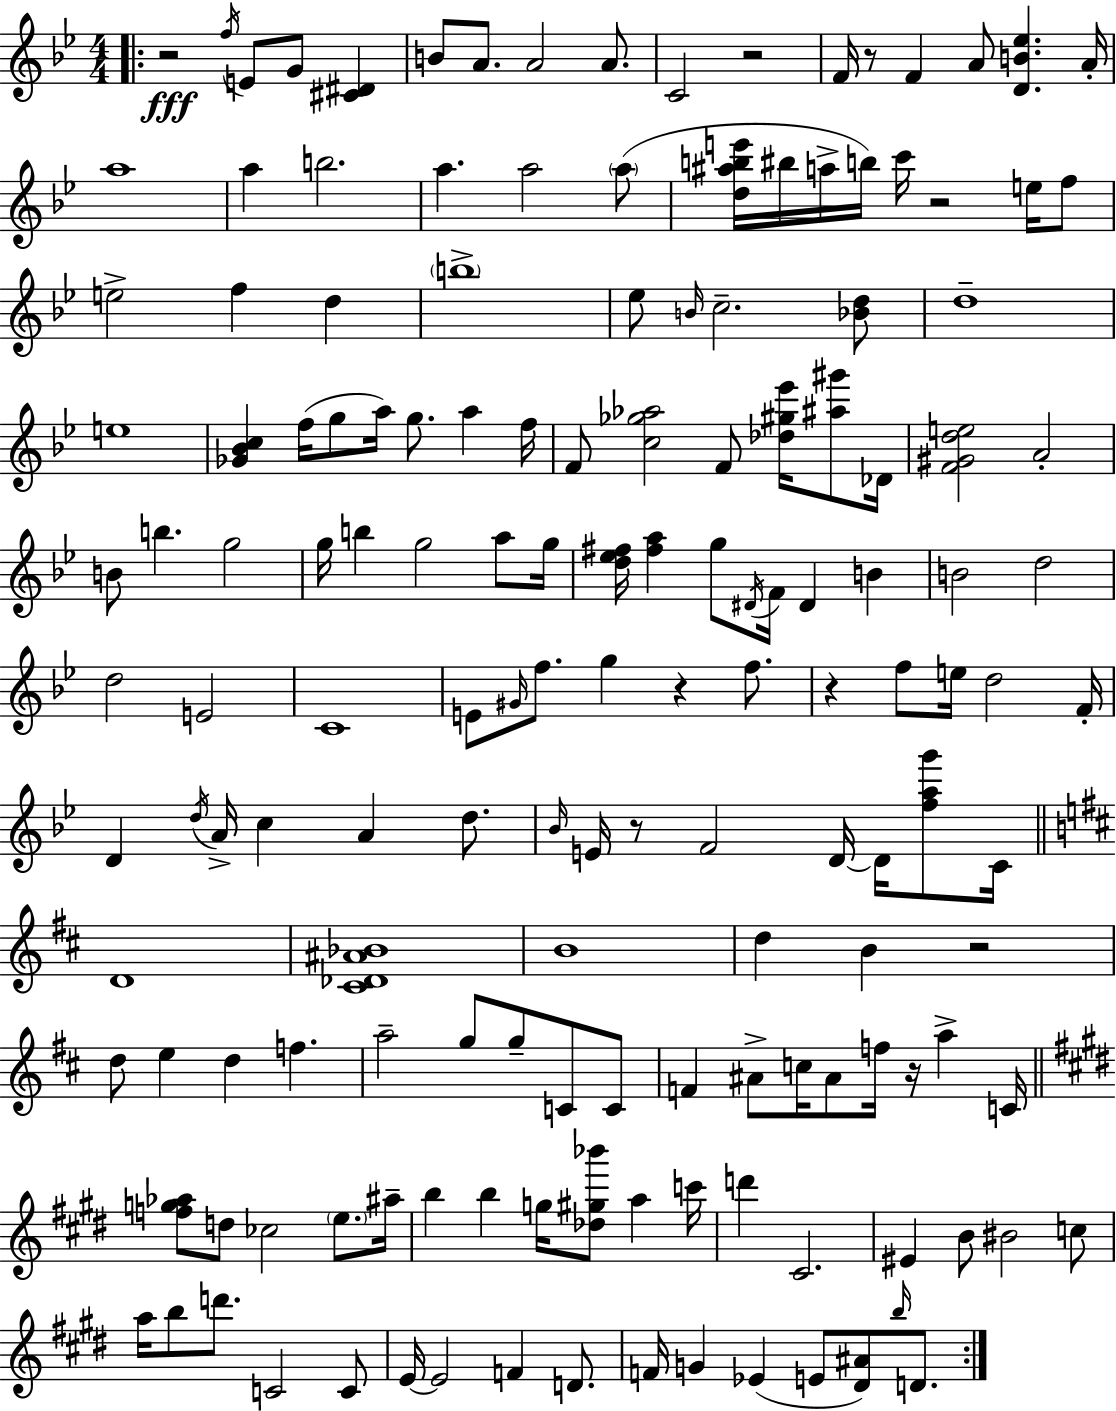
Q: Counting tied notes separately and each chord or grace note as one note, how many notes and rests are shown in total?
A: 157